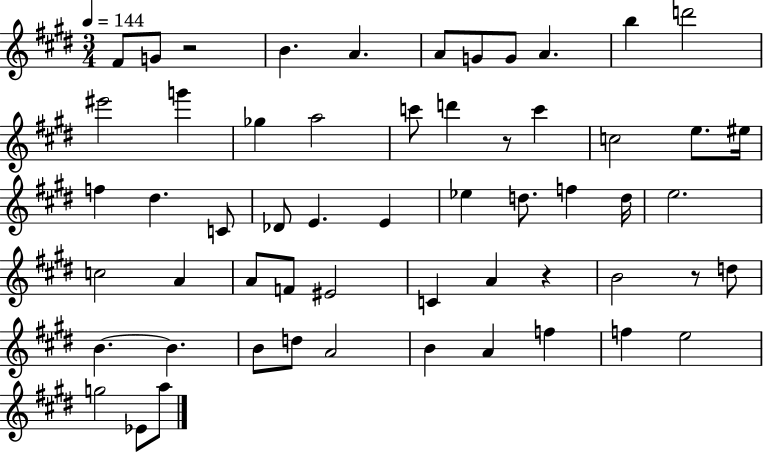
F#4/e G4/e R/h B4/q. A4/q. A4/e G4/e G4/e A4/q. B5/q D6/h E#6/h G6/q Gb5/q A5/h C6/e D6/q R/e C6/q C5/h E5/e. E#5/s F5/q D#5/q. C4/e Db4/e E4/q. E4/q Eb5/q D5/e. F5/q D5/s E5/h. C5/h A4/q A4/e F4/e E#4/h C4/q A4/q R/q B4/h R/e D5/e B4/q. B4/q. B4/e D5/e A4/h B4/q A4/q F5/q F5/q E5/h G5/h Eb4/e A5/e